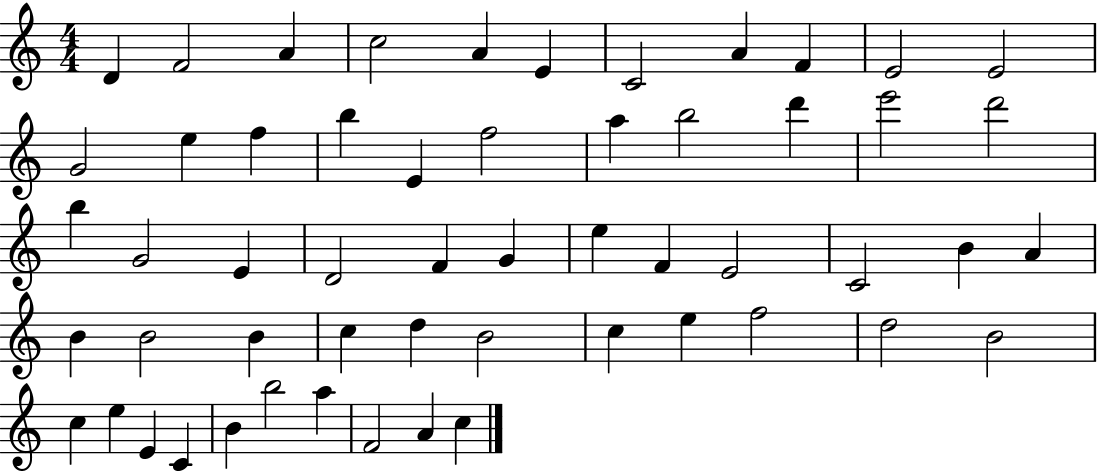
D4/q F4/h A4/q C5/h A4/q E4/q C4/h A4/q F4/q E4/h E4/h G4/h E5/q F5/q B5/q E4/q F5/h A5/q B5/h D6/q E6/h D6/h B5/q G4/h E4/q D4/h F4/q G4/q E5/q F4/q E4/h C4/h B4/q A4/q B4/q B4/h B4/q C5/q D5/q B4/h C5/q E5/q F5/h D5/h B4/h C5/q E5/q E4/q C4/q B4/q B5/h A5/q F4/h A4/q C5/q